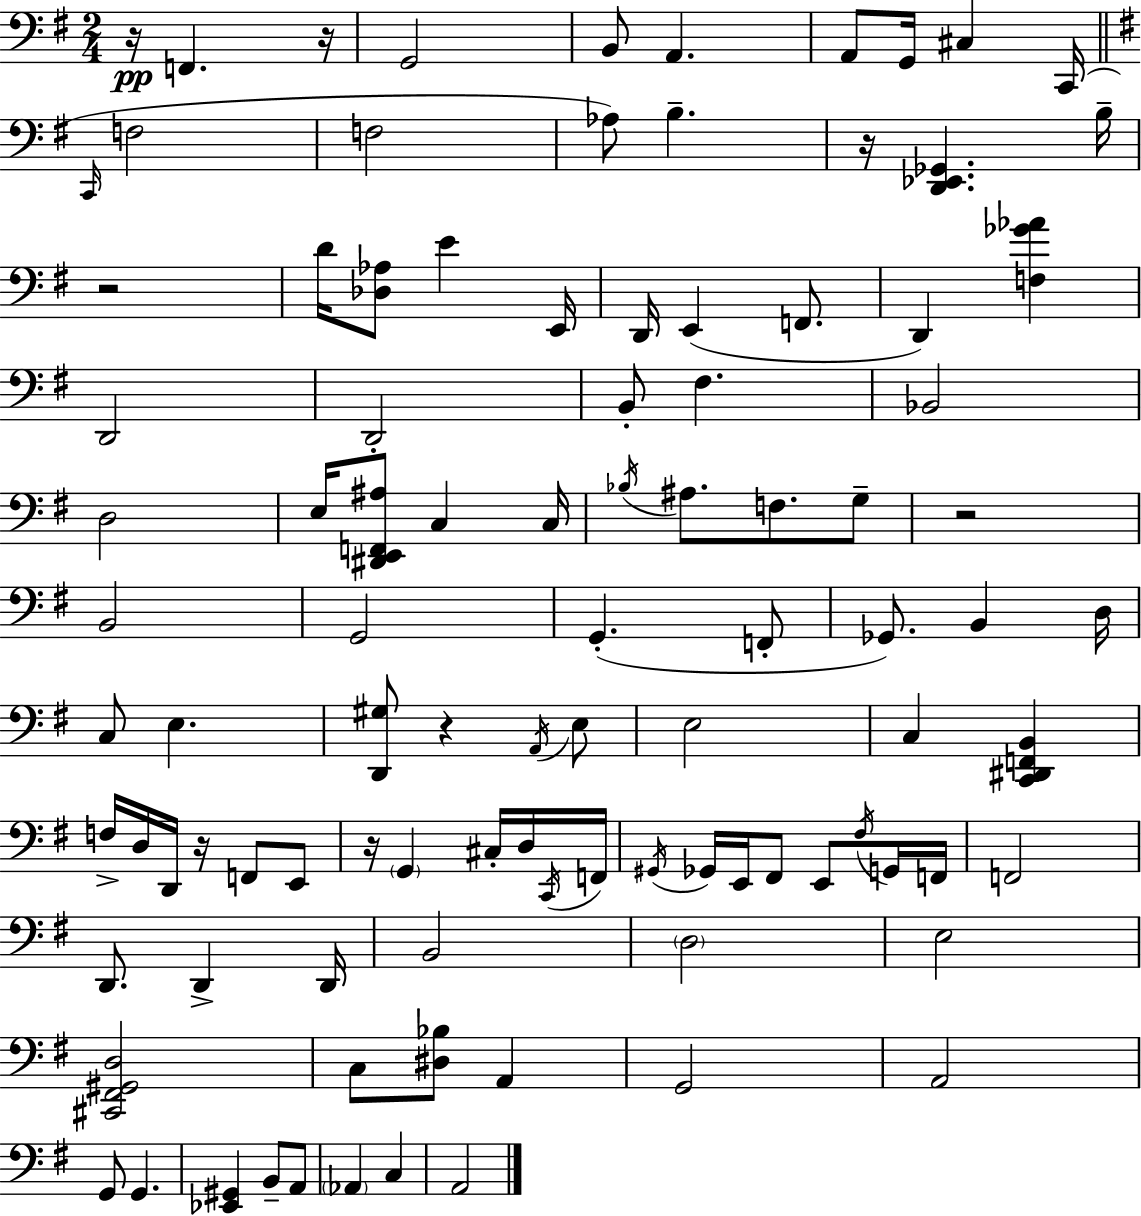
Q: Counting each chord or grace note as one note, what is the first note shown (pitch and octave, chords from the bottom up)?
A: F2